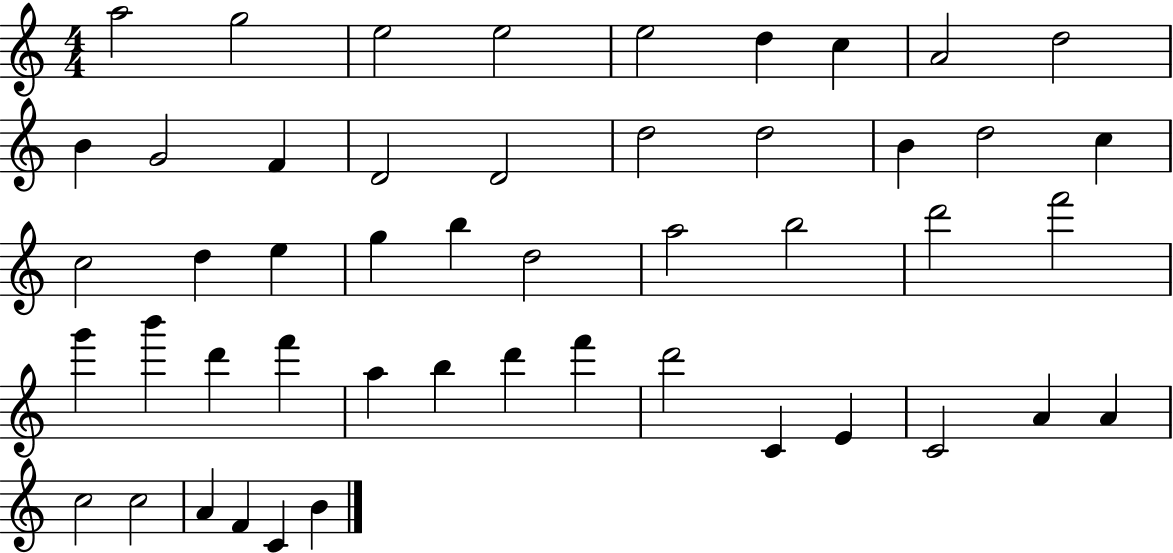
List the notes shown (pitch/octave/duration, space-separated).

A5/h G5/h E5/h E5/h E5/h D5/q C5/q A4/h D5/h B4/q G4/h F4/q D4/h D4/h D5/h D5/h B4/q D5/h C5/q C5/h D5/q E5/q G5/q B5/q D5/h A5/h B5/h D6/h F6/h G6/q B6/q D6/q F6/q A5/q B5/q D6/q F6/q D6/h C4/q E4/q C4/h A4/q A4/q C5/h C5/h A4/q F4/q C4/q B4/q